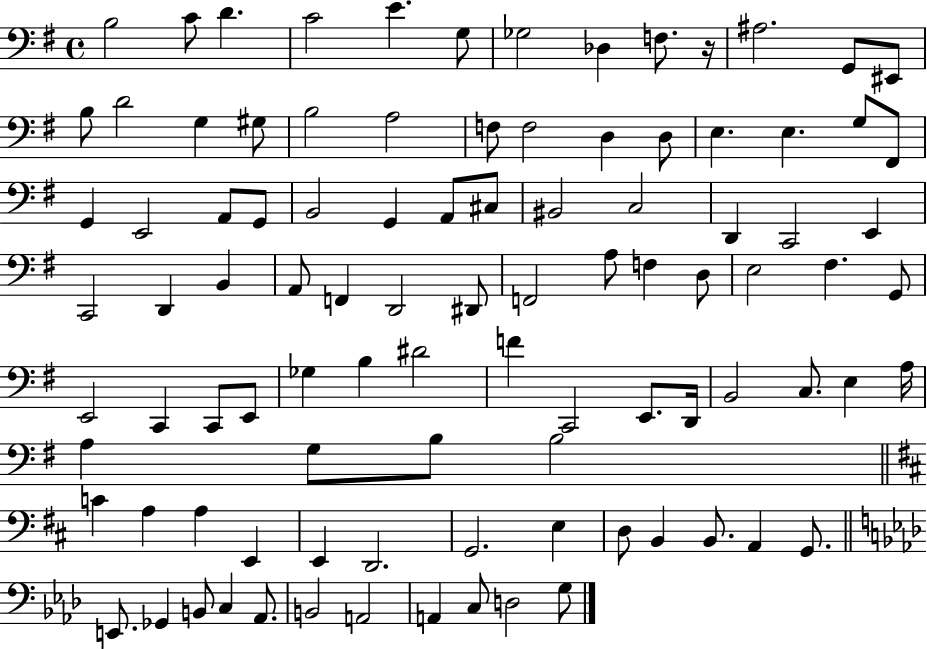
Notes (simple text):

B3/h C4/e D4/q. C4/h E4/q. G3/e Gb3/h Db3/q F3/e. R/s A#3/h. G2/e E#2/e B3/e D4/h G3/q G#3/e B3/h A3/h F3/e F3/h D3/q D3/e E3/q. E3/q. G3/e F#2/e G2/q E2/h A2/e G2/e B2/h G2/q A2/e C#3/e B#2/h C3/h D2/q C2/h E2/q C2/h D2/q B2/q A2/e F2/q D2/h D#2/e F2/h A3/e F3/q D3/e E3/h F#3/q. G2/e E2/h C2/q C2/e E2/e Gb3/q B3/q D#4/h F4/q C2/h E2/e. D2/s B2/h C3/e. E3/q A3/s A3/q G3/e B3/e B3/h C4/q A3/q A3/q E2/q E2/q D2/h. G2/h. E3/q D3/e B2/q B2/e. A2/q G2/e. E2/e. Gb2/q B2/e C3/q Ab2/e. B2/h A2/h A2/q C3/e D3/h G3/e